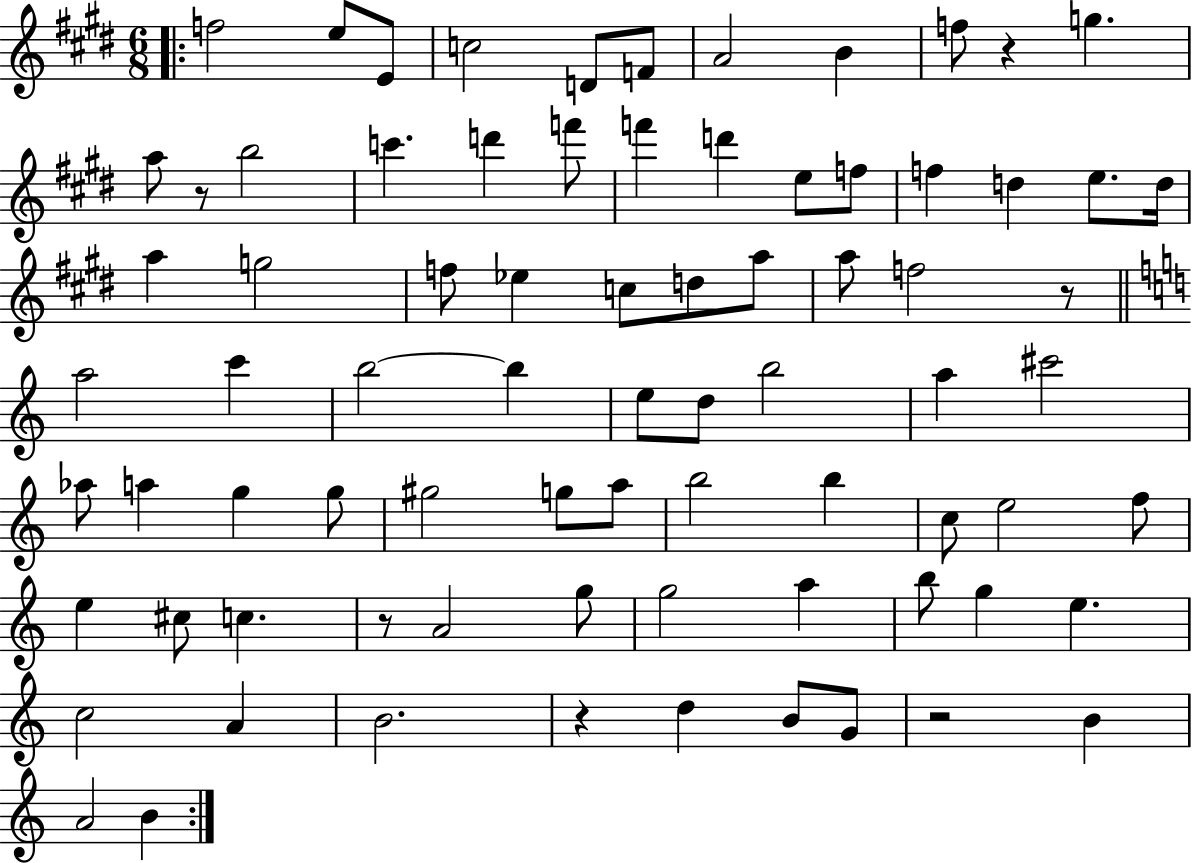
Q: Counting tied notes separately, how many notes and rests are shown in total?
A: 78